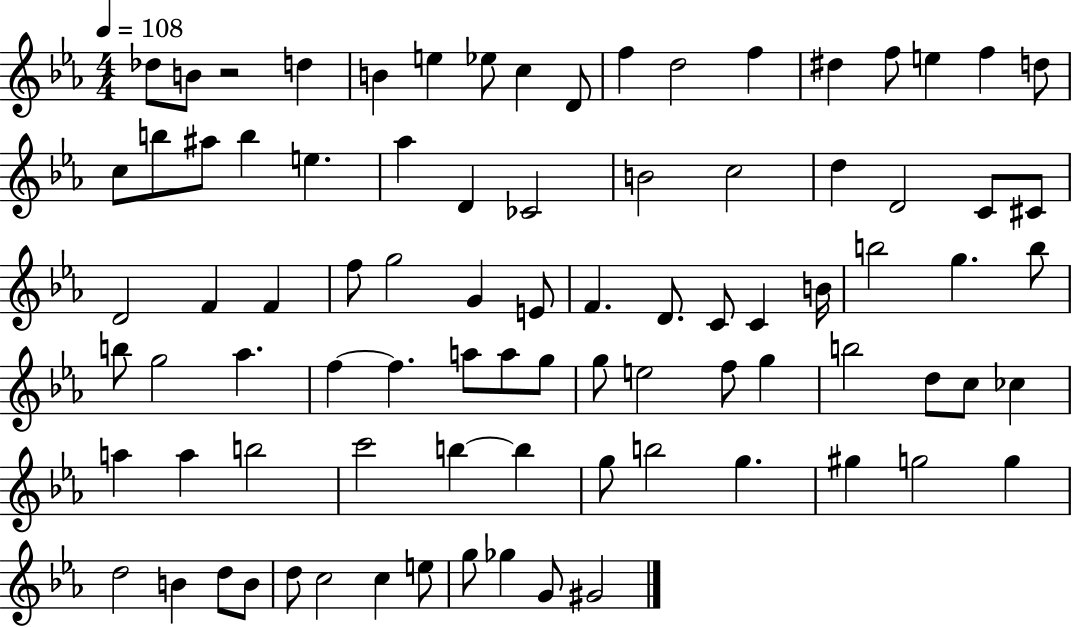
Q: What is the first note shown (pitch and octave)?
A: Db5